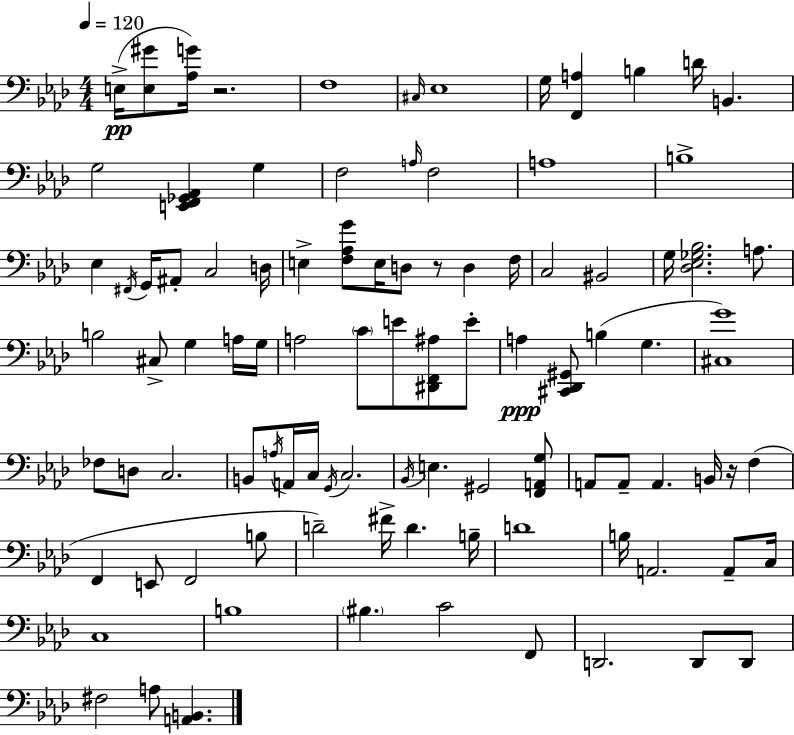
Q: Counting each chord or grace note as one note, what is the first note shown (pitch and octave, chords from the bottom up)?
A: E3